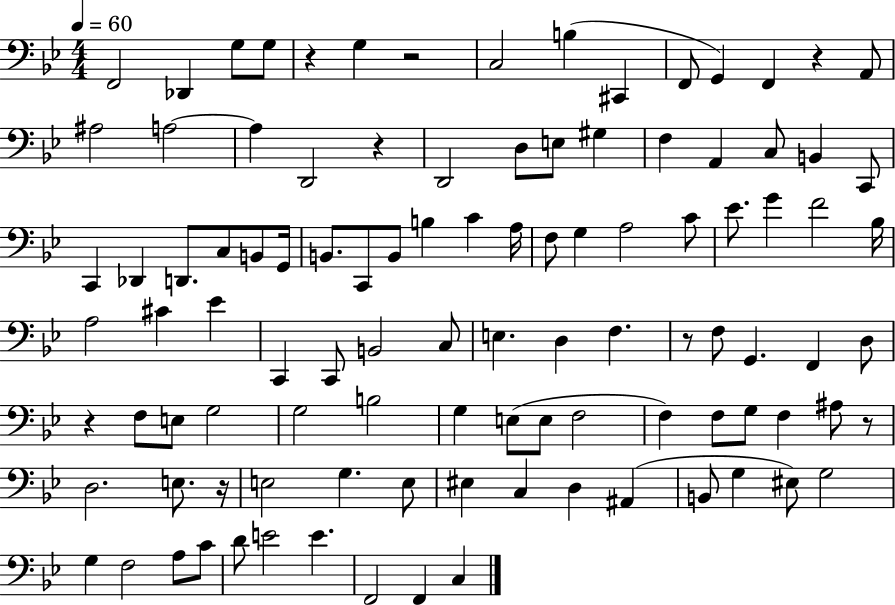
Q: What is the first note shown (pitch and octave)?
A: F2